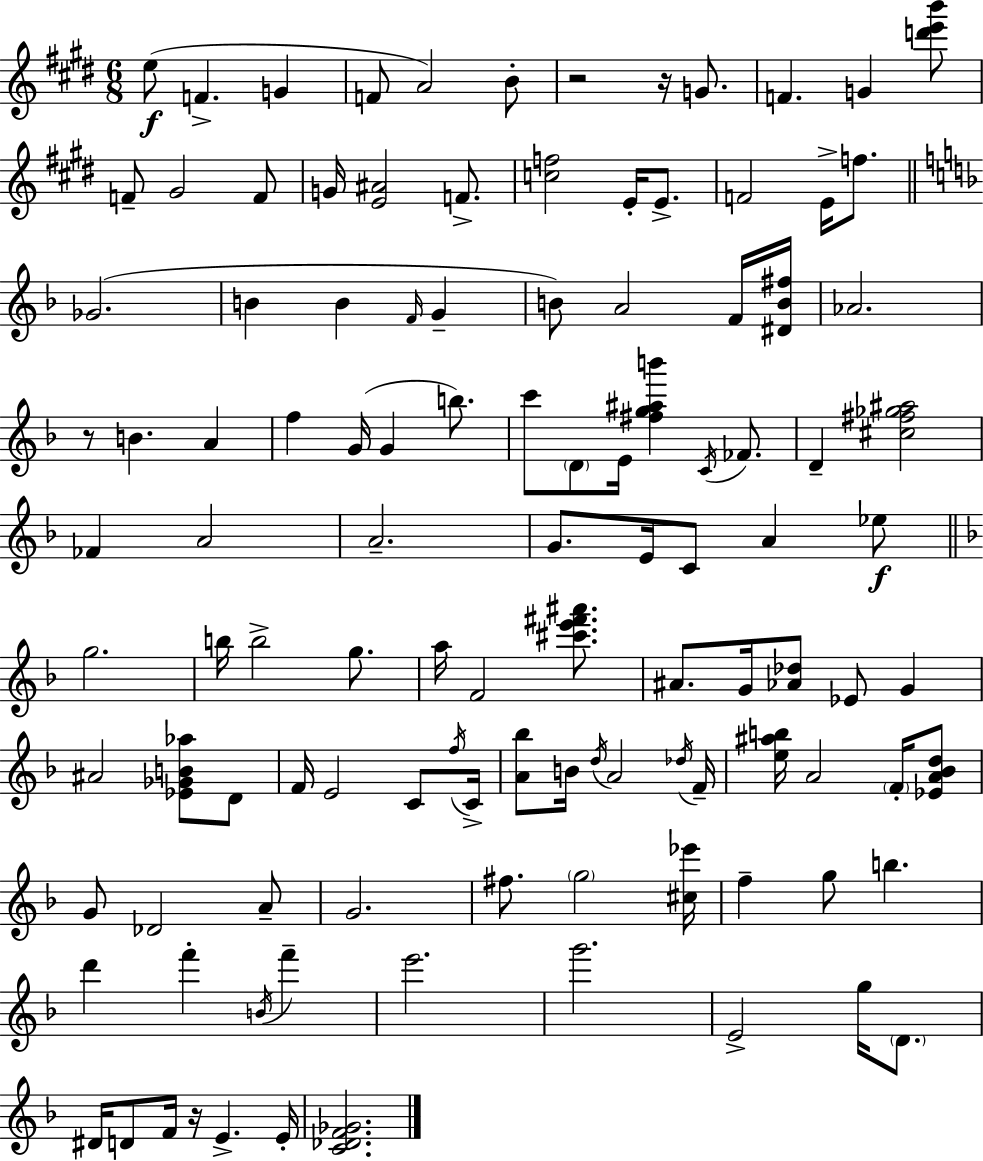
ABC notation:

X:1
T:
M:6/8
L:1/8
K:E
(!f!e !accent!=F3 =G2 | =F A4) .B | z4 z/2 =G3/2 | =F3 =G2 [=d'e'b'] |
!tenuto!=F G4 =F | =G/2 [E^A]4 !accent!=F3/2 | [=c=f]4 .E/2 !accent!E3/2 | =F4 !accent!E/2 =f3/2 ||
K:F
(_G6 | =B2 =B2 {F/2} !tenuto!G2 | =B) A4 F/2 [^D=B^f]/2 | _A6 |
z =B3 A2 | f2 (G/2 G2 =b3/2) | c' D E/2 [^fg^a=b']2 {/C/2} _F3/2 | !tenuto!D2 [^c^f_g^a]4 |
_F2 A4 | !tenuto!A6 | G3/2 E/2 C A2 !f!_e ||
K:Dm
g6 | =b/2 !accent!=b4 g3/2 | a/2 F4 [^c'e'^f'^a']3/2 | ^A3/2 G/2 [_A_d] _E G2 |
^A4 [_E_G=B_a] D | F/2 E4 C {/f/2} !accent!C/2 | [Ab] =B/2 {/d/2} A4 {/_d/2} !tenuto!F/2 | [e^a=b]/2 =A4 .F/2 [_E=A_Bd] |
G _D4 !tenuto!A | G6 | ^f3/2 g4 [^c_e']/2 | !tenuto!f2 g =b3 |
d'2 .f'2 {/=B/2} !tenuto!f'2 | e'6 | g'6 | !accent!E4 g/2 D3/2 |
^D/2 =D F/2 z/2 !accent!E3 .E/2 | [C_DF_G]6 |]